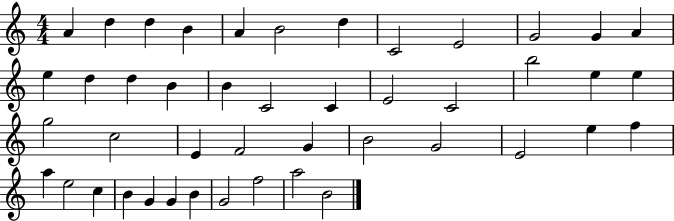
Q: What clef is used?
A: treble